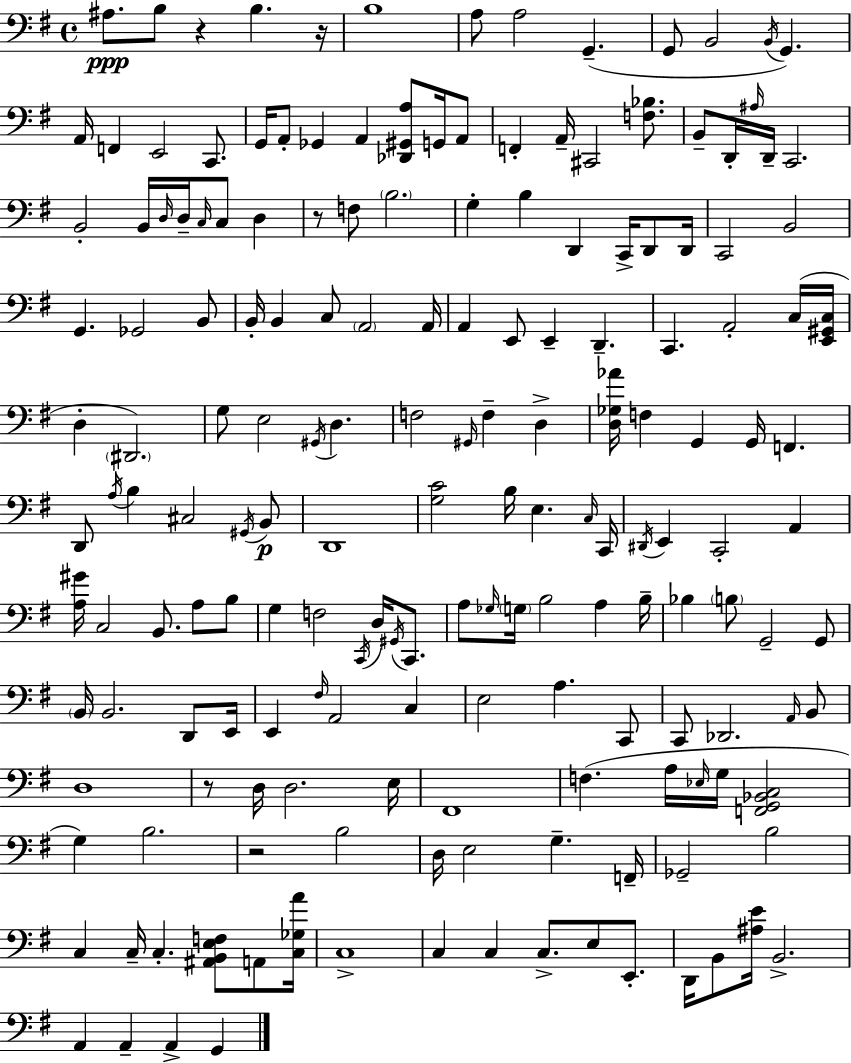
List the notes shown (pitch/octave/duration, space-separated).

A#3/e. B3/e R/q B3/q. R/s B3/w A3/e A3/h G2/q. G2/e B2/h {B2/s} G2/q. A2/s F2/q E2/h C2/e. G2/s A2/e Gb2/q A2/q [Db2,G#2,A3]/e G2/s A2/e F2/q A2/s C#2/h [F3,Bb3]/e. B2/e D2/s {A#3/s} D2/s C2/h. B2/h B2/s {D3/s} D3/s {C3/s} C3/e D3/q R/e F3/e B3/h. G3/q B3/q D2/q C2/s D2/e D2/s C2/h B2/h G2/q. Gb2/h B2/e B2/s B2/q C3/e A2/h A2/s A2/q E2/e E2/q D2/q. C2/q. A2/h C3/s [E2,G#2,C3]/s D3/q D#2/h. G3/e E3/h {G#2/s} D3/q. F3/h {G#2/s} F3/q D3/q [D3,Gb3,Ab4]/s F3/q G2/q G2/s F2/q. D2/e {A3/s} B3/q C#3/h {G#2/s} B2/e D2/w [G3,C4]/h B3/s E3/q. {C3/s} C2/s {D#2/s} E2/q C2/h A2/q [A3,G#4]/s C3/h B2/e. A3/e B3/e G3/q F3/h {C2/s} D3/s {G#2/s} C2/e. A3/e {Gb3/s} G3/s B3/h A3/q B3/s Bb3/q B3/e G2/h G2/e B2/s B2/h. D2/e E2/s E2/q {F#3/s} A2/h C3/q E3/h A3/q. C2/e C2/e Db2/h. {A2/s} B2/e D3/w R/e D3/s D3/h. E3/s F#2/w F3/q. A3/s {Eb3/s} G3/s [F2,G2,Bb2,C3]/h G3/q B3/h. R/h B3/h D3/s E3/h G3/q. F2/s Gb2/h B3/h C3/q C3/s C3/q. [A#2,B2,E3,F3]/e A2/e [C3,Gb3,A4]/s C3/w C3/q C3/q C3/e. E3/e E2/e. D2/s B2/e [A#3,E4]/s B2/h. A2/q A2/q A2/q G2/q